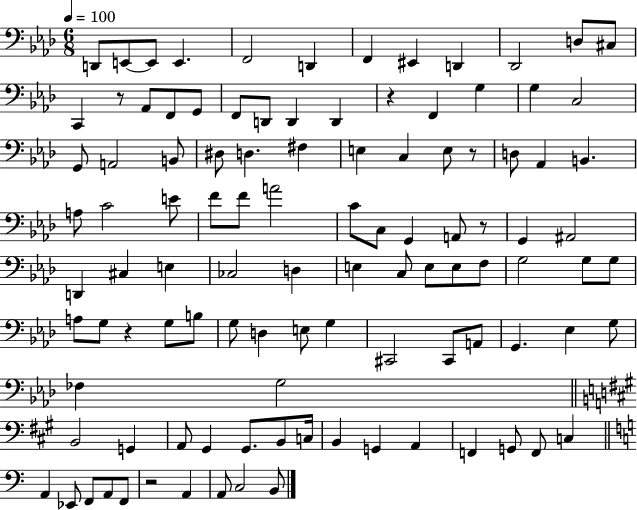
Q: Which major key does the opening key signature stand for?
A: Ab major